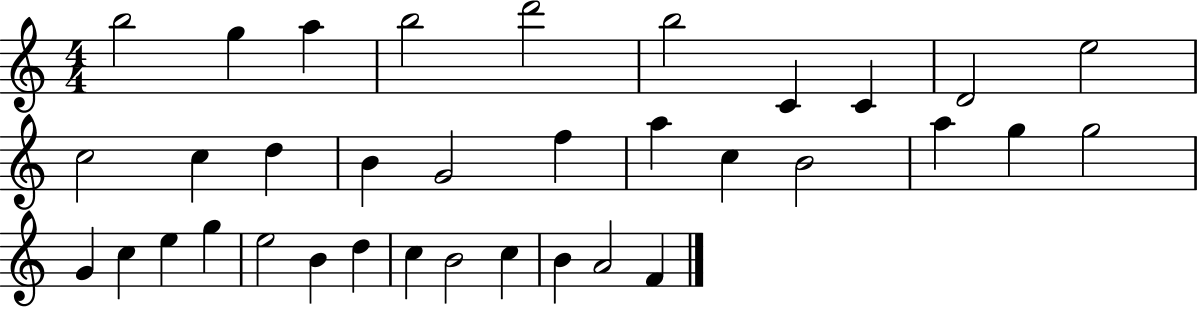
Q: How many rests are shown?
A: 0